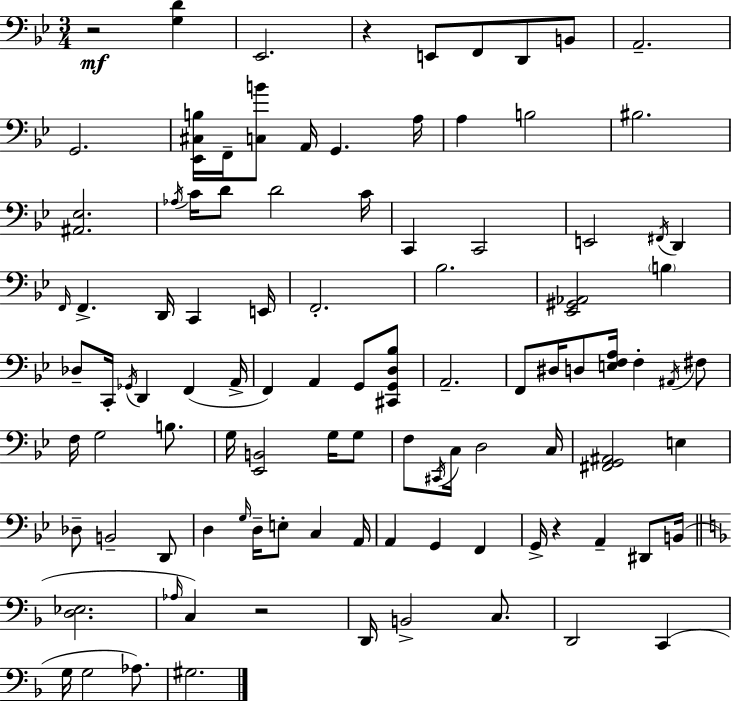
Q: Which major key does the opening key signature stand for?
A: Bb major